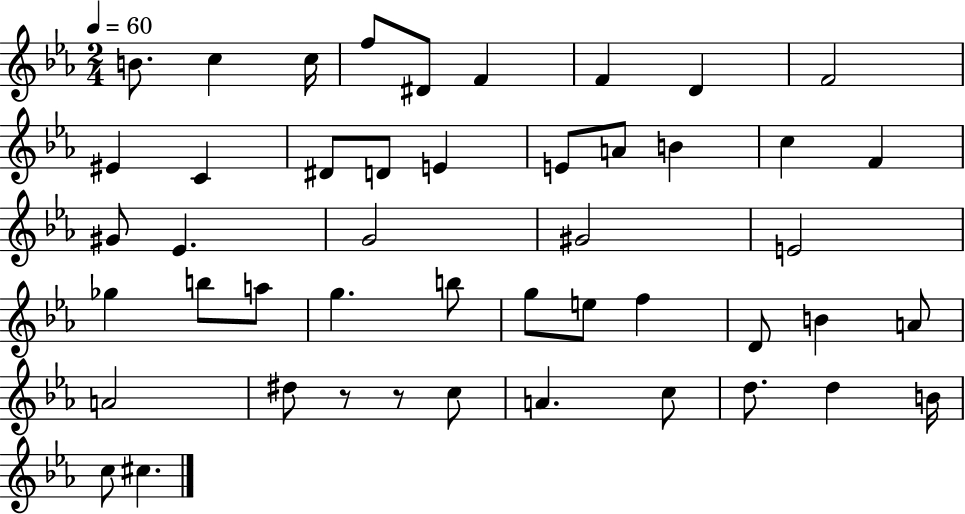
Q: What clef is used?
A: treble